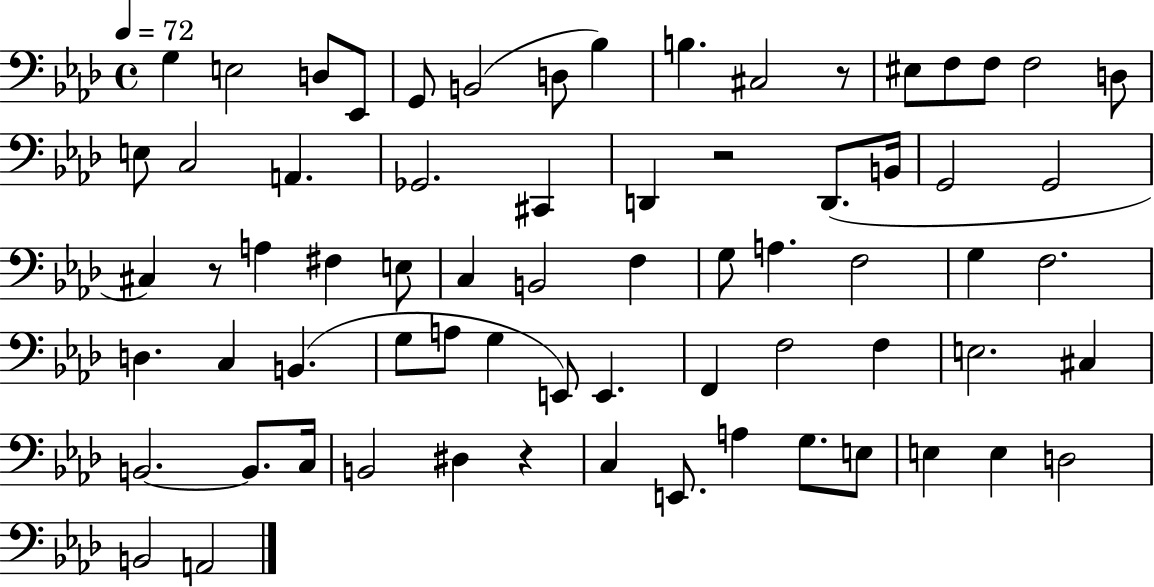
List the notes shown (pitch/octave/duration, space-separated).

G3/q E3/h D3/e Eb2/e G2/e B2/h D3/e Bb3/q B3/q. C#3/h R/e E#3/e F3/e F3/e F3/h D3/e E3/e C3/h A2/q. Gb2/h. C#2/q D2/q R/h D2/e. B2/s G2/h G2/h C#3/q R/e A3/q F#3/q E3/e C3/q B2/h F3/q G3/e A3/q. F3/h G3/q F3/h. D3/q. C3/q B2/q. G3/e A3/e G3/q E2/e E2/q. F2/q F3/h F3/q E3/h. C#3/q B2/h. B2/e. C3/s B2/h D#3/q R/q C3/q E2/e. A3/q G3/e. E3/e E3/q E3/q D3/h B2/h A2/h